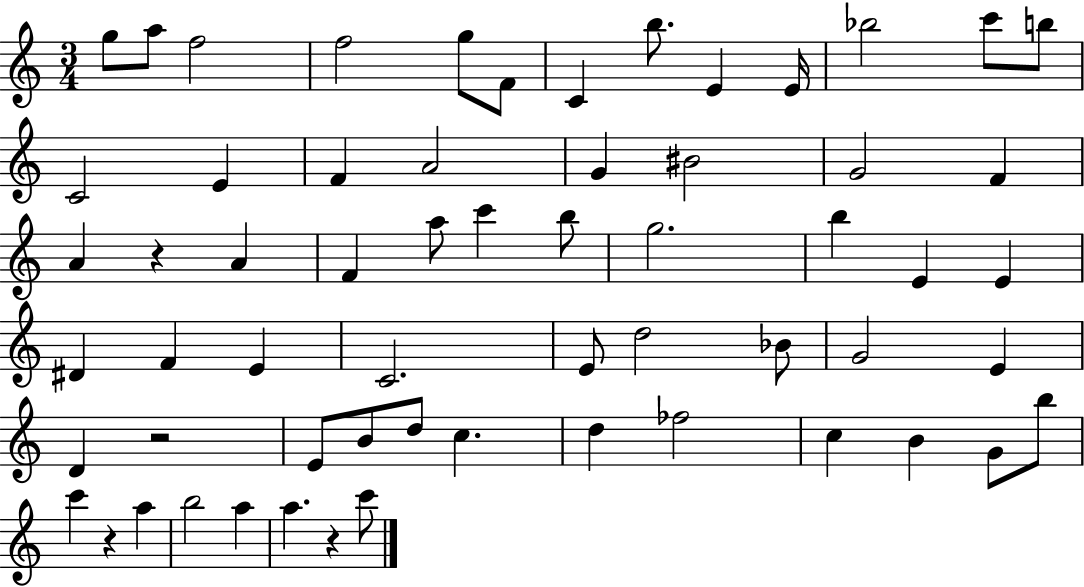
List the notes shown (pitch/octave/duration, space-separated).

G5/e A5/e F5/h F5/h G5/e F4/e C4/q B5/e. E4/q E4/s Bb5/h C6/e B5/e C4/h E4/q F4/q A4/h G4/q B#4/h G4/h F4/q A4/q R/q A4/q F4/q A5/e C6/q B5/e G5/h. B5/q E4/q E4/q D#4/q F4/q E4/q C4/h. E4/e D5/h Bb4/e G4/h E4/q D4/q R/h E4/e B4/e D5/e C5/q. D5/q Fb5/h C5/q B4/q G4/e B5/e C6/q R/q A5/q B5/h A5/q A5/q. R/q C6/e